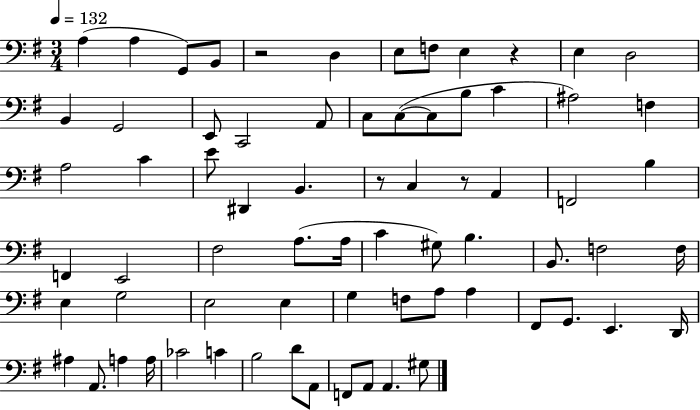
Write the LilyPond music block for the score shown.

{
  \clef bass
  \numericTimeSignature
  \time 3/4
  \key g \major
  \tempo 4 = 132
  a4( a4 g,8) b,8 | r2 d4 | e8 f8 e4 r4 | e4 d2 | \break b,4 g,2 | e,8 c,2 a,8 | c8 c8~( c8 b8 c'4 | ais2) f4 | \break a2 c'4 | e'8 dis,4 b,4. | r8 c4 r8 a,4 | f,2 b4 | \break f,4 e,2 | fis2 a8.( a16 | c'4 gis8) b4. | b,8. f2 f16 | \break e4 g2 | e2 e4 | g4 f8 a8 a4 | fis,8 g,8. e,4. d,16 | \break ais4 a,8. a4 a16 | ces'2 c'4 | b2 d'8 a,8 | f,8 a,8 a,4. gis8 | \break \bar "|."
}